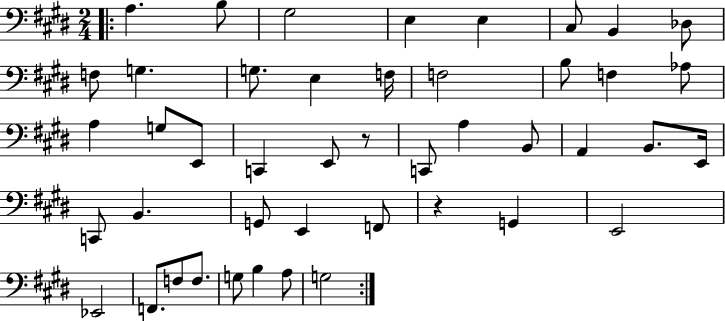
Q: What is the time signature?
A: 2/4